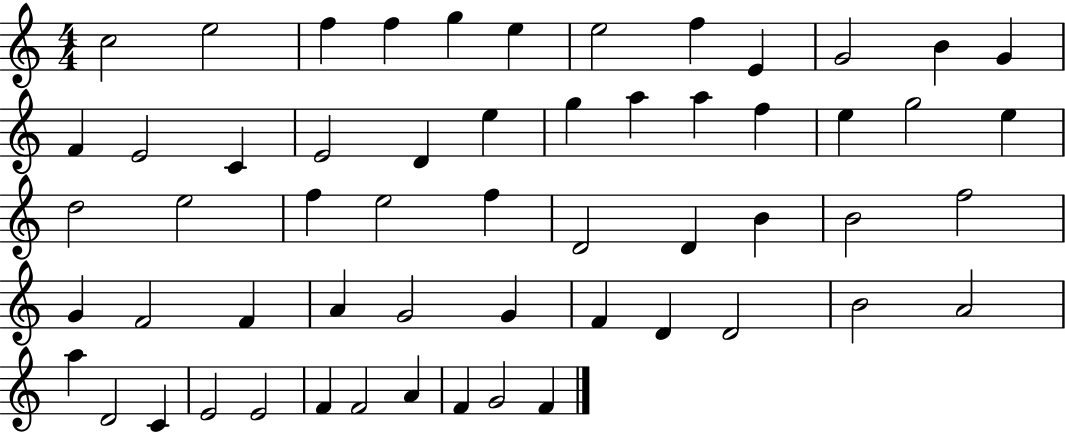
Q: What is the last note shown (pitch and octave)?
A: F4